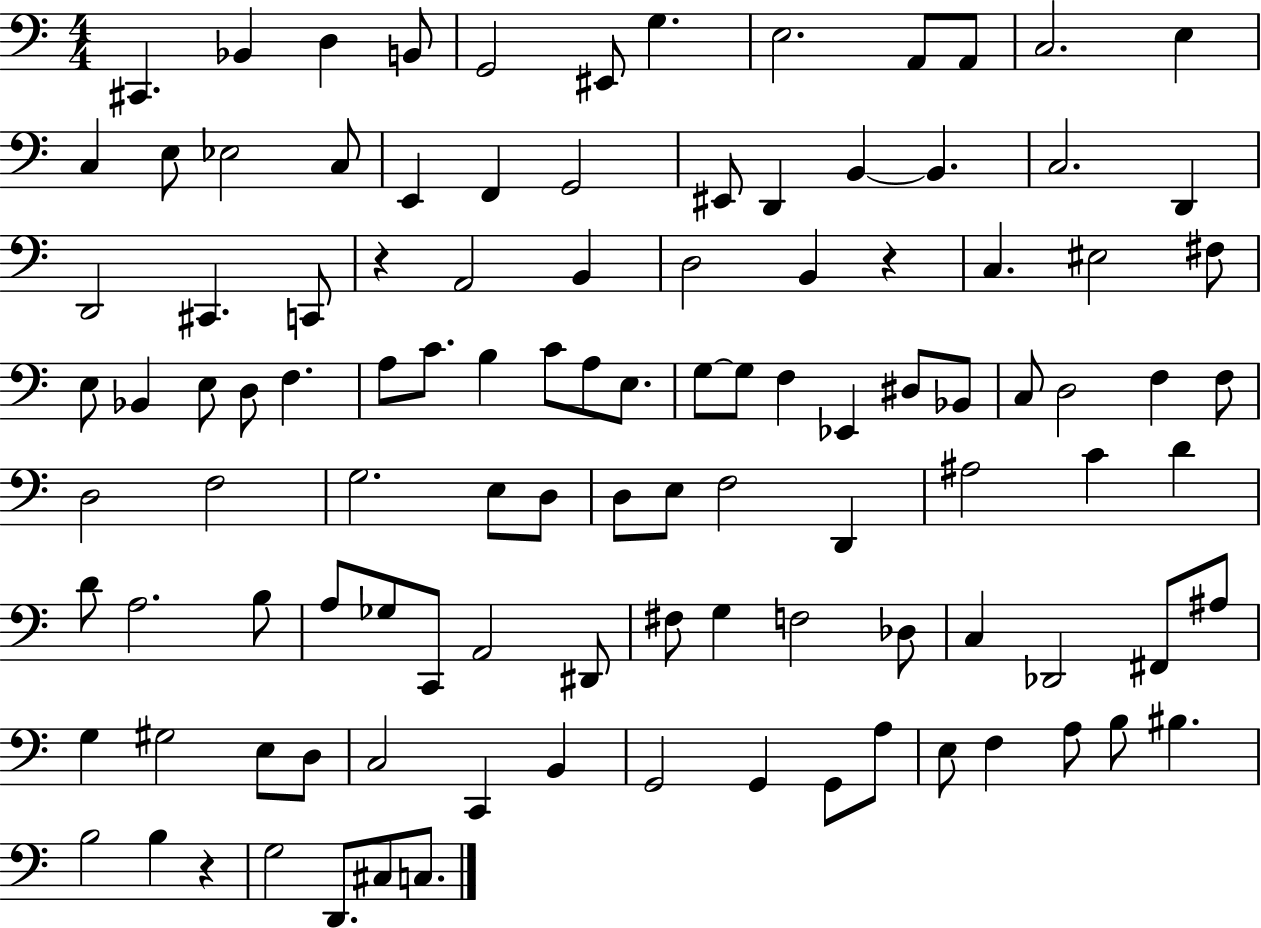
C#2/q. Bb2/q D3/q B2/e G2/h E#2/e G3/q. E3/h. A2/e A2/e C3/h. E3/q C3/q E3/e Eb3/h C3/e E2/q F2/q G2/h E#2/e D2/q B2/q B2/q. C3/h. D2/q D2/h C#2/q. C2/e R/q A2/h B2/q D3/h B2/q R/q C3/q. E#3/h F#3/e E3/e Bb2/q E3/e D3/e F3/q. A3/e C4/e. B3/q C4/e A3/e E3/e. G3/e G3/e F3/q Eb2/q D#3/e Bb2/e C3/e D3/h F3/q F3/e D3/h F3/h G3/h. E3/e D3/e D3/e E3/e F3/h D2/q A#3/h C4/q D4/q D4/e A3/h. B3/e A3/e Gb3/e C2/e A2/h D#2/e F#3/e G3/q F3/h Db3/e C3/q Db2/h F#2/e A#3/e G3/q G#3/h E3/e D3/e C3/h C2/q B2/q G2/h G2/q G2/e A3/e E3/e F3/q A3/e B3/e B#3/q. B3/h B3/q R/q G3/h D2/e. C#3/e C3/e.